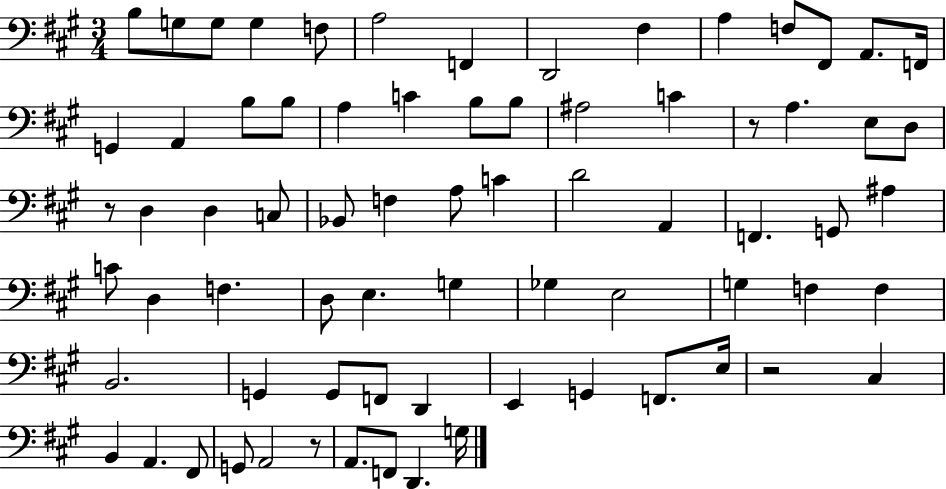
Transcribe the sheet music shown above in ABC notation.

X:1
T:
M:3/4
L:1/8
K:A clef=bass
B, =G, =G, =G,2 =F, | A,4 =F,,2 | D,,4 F,2 | A,2 =F, ^F,, A,,3/2 =F,,/2 |
=G,,2 A,,2 B, B, | A,2 =C2 B, B, | ^A,4 =C2 | z A,3 E, D, |
z D,2 D,2 =C, | _B,, =F,2 A, =C2 | D4 A,,2 | =F,,3 =G,, ^A,2 |
=C D,2 =F,3 | D, E,3 =G,2 | _G,2 E,4 | =G,2 =F,2 =F,2 |
B,,6 | =G,,2 =G,, =F,, D,,2 | E,,2 =G,,2 =F,,3/2 E,/2 | z4 C,2 |
B,,2 A,,3 F,, | =G,, A,,4 z | A,,3/2 =F,, D,,3 =G,/2 |]